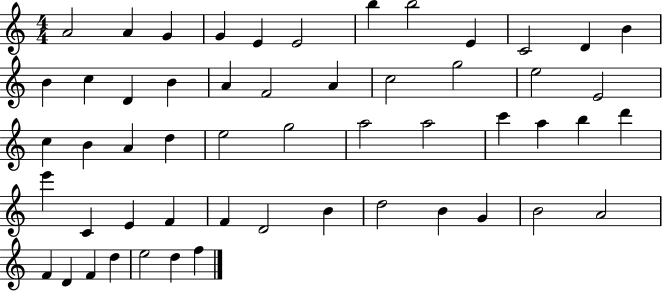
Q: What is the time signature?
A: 4/4